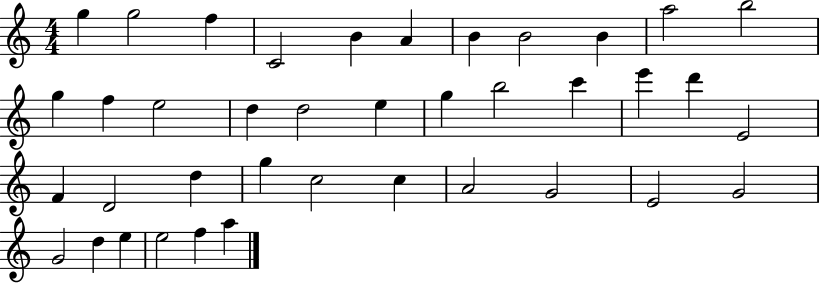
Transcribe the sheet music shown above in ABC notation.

X:1
T:
M:4/4
L:1/8
K:C
g2 g4 f2 | C4 B2 A2 | B2 B4 B2 | a4 b4 |
g2 f2 e4 | d2 d4 e2 | g2 b4 c'2 | e'2 d'2 E4 |
F2 D4 d2 | g2 c4 c2 | A4 G4 | E4 G4 |
G4 d2 e2 | e4 f2 a2 |]